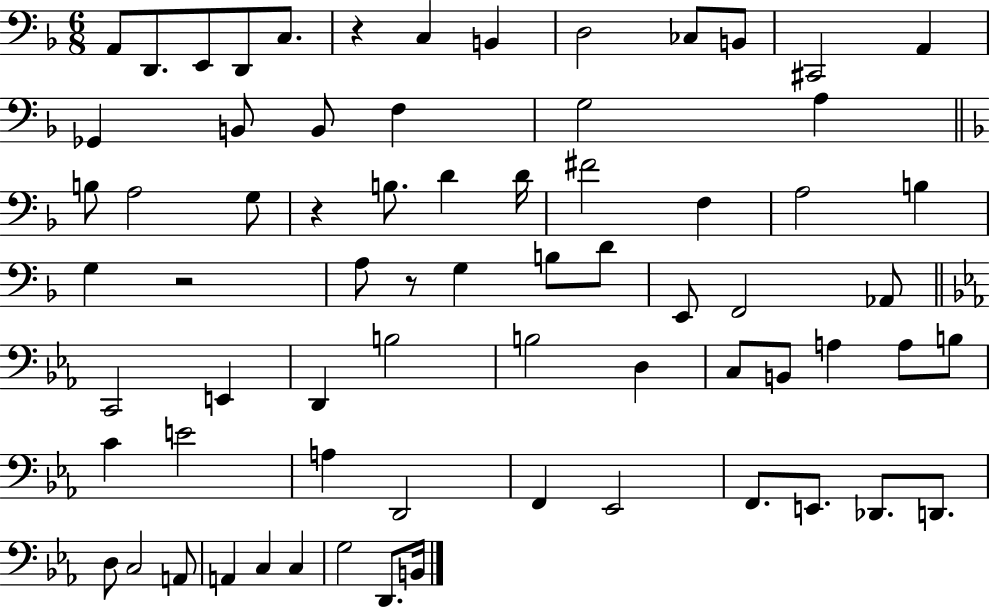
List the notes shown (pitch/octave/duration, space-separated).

A2/e D2/e. E2/e D2/e C3/e. R/q C3/q B2/q D3/h Cb3/e B2/e C#2/h A2/q Gb2/q B2/e B2/e F3/q G3/h A3/q B3/e A3/h G3/e R/q B3/e. D4/q D4/s F#4/h F3/q A3/h B3/q G3/q R/h A3/e R/e G3/q B3/e D4/e E2/e F2/h Ab2/e C2/h E2/q D2/q B3/h B3/h D3/q C3/e B2/e A3/q A3/e B3/e C4/q E4/h A3/q D2/h F2/q Eb2/h F2/e. E2/e. Db2/e. D2/e. D3/e C3/h A2/e A2/q C3/q C3/q G3/h D2/e. B2/s